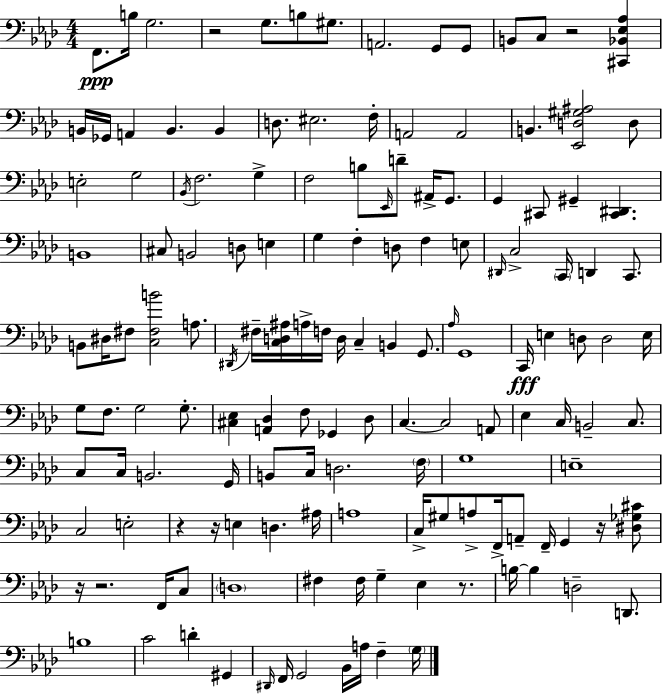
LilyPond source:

{
  \clef bass
  \numericTimeSignature
  \time 4/4
  \key aes \major
  f,8.\ppp b16 g2. | r2 g8. b8 gis8. | a,2. g,8 g,8 | b,8 c8 r2 <cis, bes, ees aes>4 | \break b,16 ges,16 a,4 b,4. b,4 | d8. eis2. f16-. | a,2 a,2 | b,4. <ees, d gis ais>2 d8 | \break e2-. g2 | \acciaccatura { bes,16 } f2. g4-> | f2 b8 \grace { ees,16 } d'8-- ais,16-> g,8. | g,4 cis,8 gis,4-- <cis, dis,>4. | \break b,1 | cis8 b,2 d8 e4 | g4 f4-. d8 f4 e8 | \grace { dis,16 } c2-> \parenthesize c,16 d,4 c,8. | \break b,8 dis16 fis8 <c fis b'>2 a8. | \acciaccatura { dis,16 } fis16-- <c d ais>16 a16-> f16 d16 c4-- b,4 g,8. | \grace { aes16 } g,1 | c,16\fff e4 d8 d2 e16 | \break g8 f8. g2 g8.-. | <cis ees>4 <a, des>4 f8 ges,4 des8 | c4.~ c2 a,8 | ees4 c16 b,2-- c8. | \break c8 c16 b,2. g,16 | b,8 c16 d2. \parenthesize f16 | g1 | e1-- | \break c2 e2-. | r4 r16 e4 d4. ais16 | a1 | c16-> gis8 a8-> f,16-> a,8-- f,16-- g,4 r16 <dis ges cis'>8 | \break r16 r2. f,16 c8 | \parenthesize d1 | fis4 fis16 g4-- ees4 r8. | b16~ b4 d2-- d,8. | \break b1 | c'2 d'4-. gis,4 | \grace { dis,16 } f,16 g,2 bes,16 a16 f4-- \parenthesize g16 | \bar "|."
}